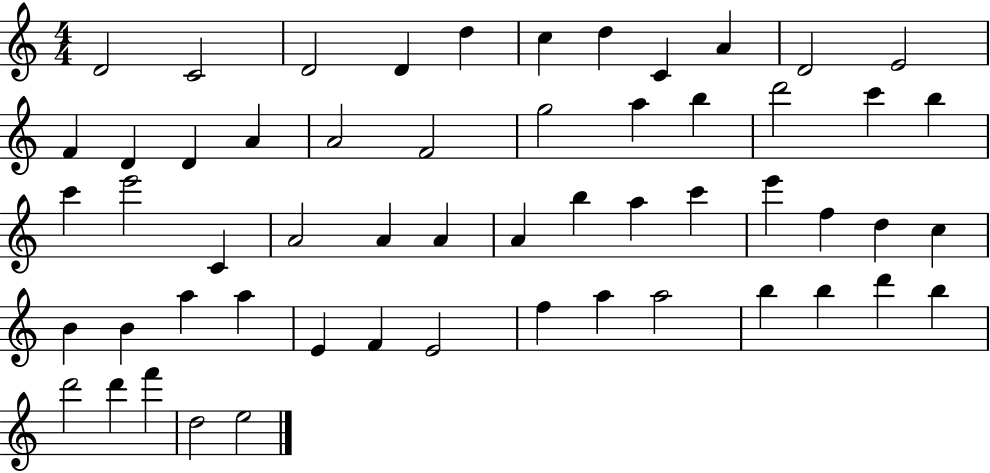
D4/h C4/h D4/h D4/q D5/q C5/q D5/q C4/q A4/q D4/h E4/h F4/q D4/q D4/q A4/q A4/h F4/h G5/h A5/q B5/q D6/h C6/q B5/q C6/q E6/h C4/q A4/h A4/q A4/q A4/q B5/q A5/q C6/q E6/q F5/q D5/q C5/q B4/q B4/q A5/q A5/q E4/q F4/q E4/h F5/q A5/q A5/h B5/q B5/q D6/q B5/q D6/h D6/q F6/q D5/h E5/h